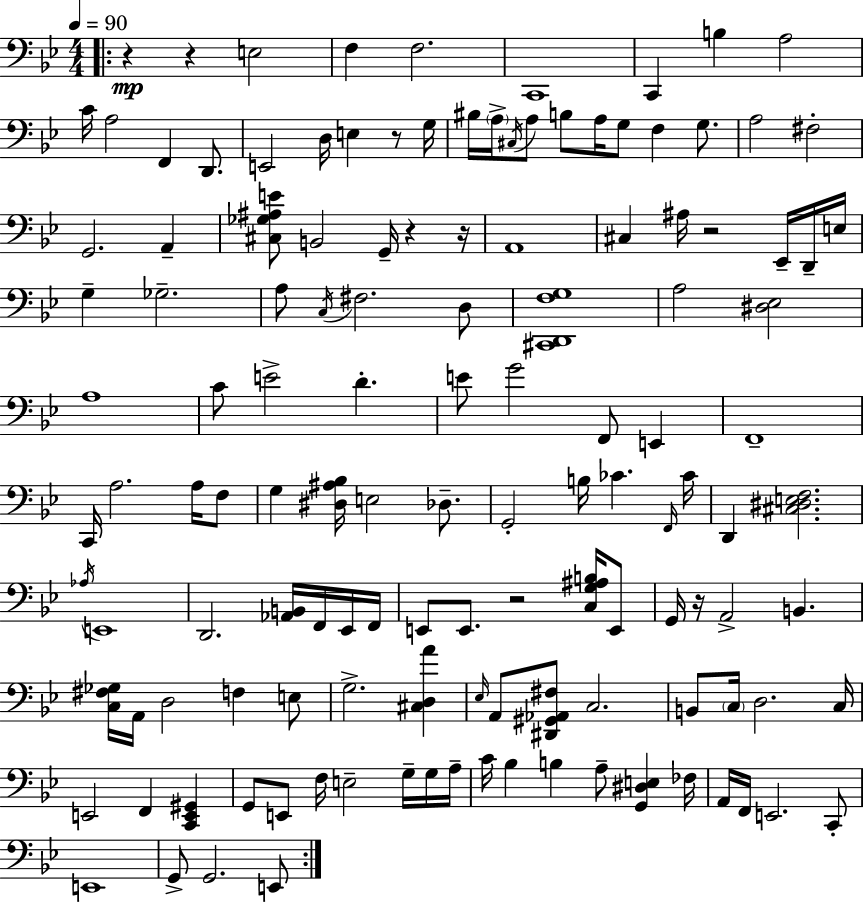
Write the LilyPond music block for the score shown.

{
  \clef bass
  \numericTimeSignature
  \time 4/4
  \key g \minor
  \tempo 4 = 90
  \repeat volta 2 { \bar ".|:" r4\mp r4 e2 | f4 f2. | c,1 | c,4 b4 a2 | \break c'16 a2 f,4 d,8. | e,2 d16 e4 r8 g16 | bis16 \parenthesize a16-> \acciaccatura { cis16 } a8 b8 a16 g8 f4 g8. | a2 fis2-. | \break g,2. a,4-- | <cis ges ais e'>8 b,2 g,16-- r4 r16 | a,1 | cis4 ais16 r2 ees,16-- d,16-- e16 | \break g4-- ges2.-- | a8 \acciaccatura { c16 } fis2. d8 | <cis, d, f g>1 | a2 <dis ees>2 | \break a1 | c'8 e'2-> d'4.-. | e'8 g'2 f,8 e,4 | f,1-- | \break c,16 a2. a16 f8 | g4 <dis ais bes>16 e2 des8.-- | g,2-. b16 ces'4. \grace { f,16 } ces'16 | d,4 <cis dis e f>2. | \break \acciaccatura { aes16 } e,1 | d,2. <aes, b,>16 f,16 ees,16 f,16 | e,8 e,8. r2 <c g ais b>16 e,8 | g,16 r16 a,2-> b,4. | \break <c fis ges>16 a,16 d2 f4 e8 | g2.-> <cis d a'>4 | \grace { ees16 } a,8 <dis, gis, aes, fis>8 c2. | b,8 \parenthesize c16 d2. c16 | \break e,2 f,4 <c, e, gis,>4 | g,8 e,8 f16 e2-- g16-- g16 a16-- | c'16 bes4 b4 a8-- <g, dis e>4 fes16 | a,16 f,16 e,2. c,8-. | \break e,1 | g,8-> g,2. e,8 | }
}